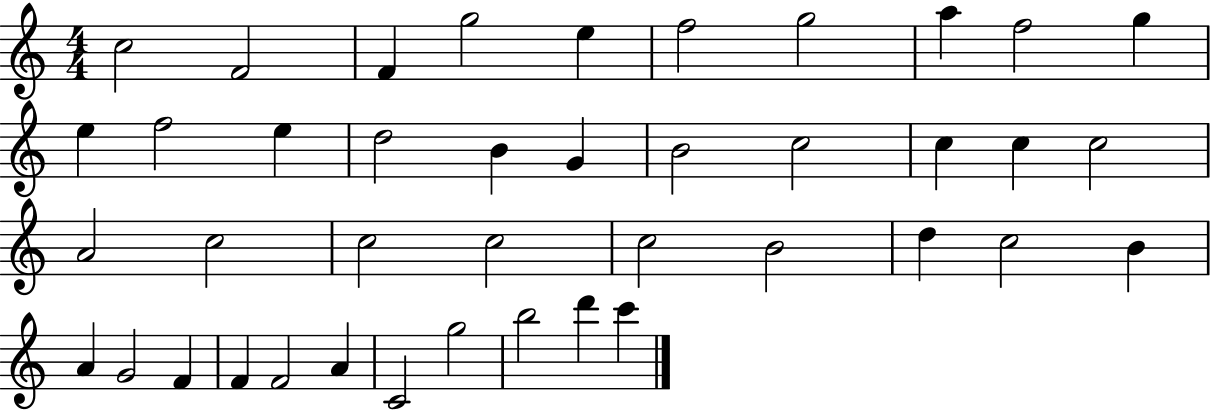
{
  \clef treble
  \numericTimeSignature
  \time 4/4
  \key c \major
  c''2 f'2 | f'4 g''2 e''4 | f''2 g''2 | a''4 f''2 g''4 | \break e''4 f''2 e''4 | d''2 b'4 g'4 | b'2 c''2 | c''4 c''4 c''2 | \break a'2 c''2 | c''2 c''2 | c''2 b'2 | d''4 c''2 b'4 | \break a'4 g'2 f'4 | f'4 f'2 a'4 | c'2 g''2 | b''2 d'''4 c'''4 | \break \bar "|."
}